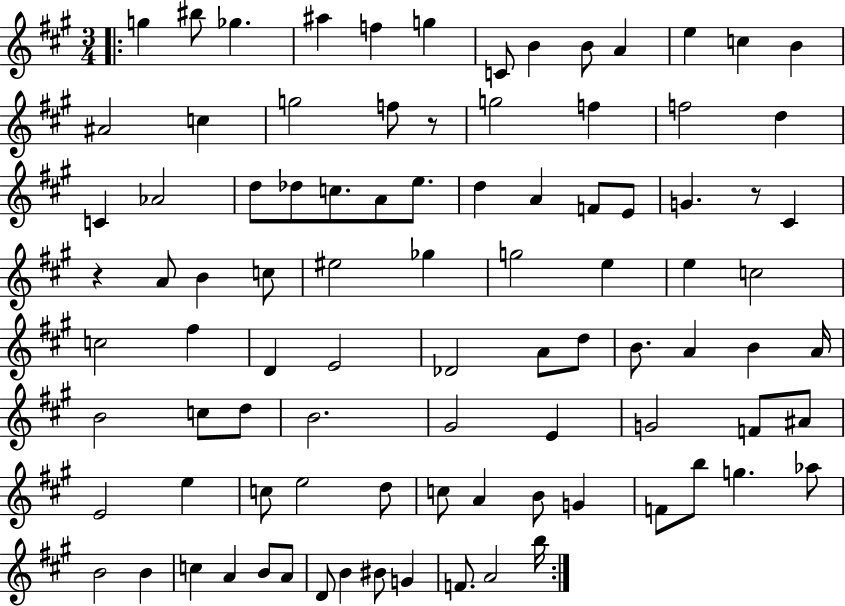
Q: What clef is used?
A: treble